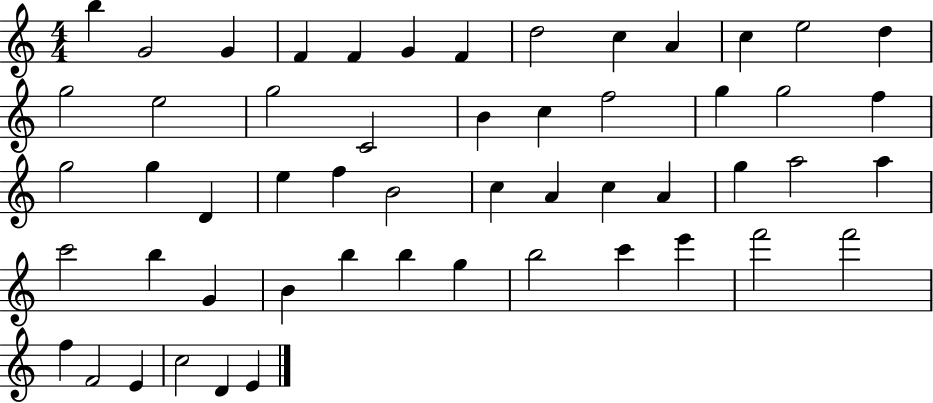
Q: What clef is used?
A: treble